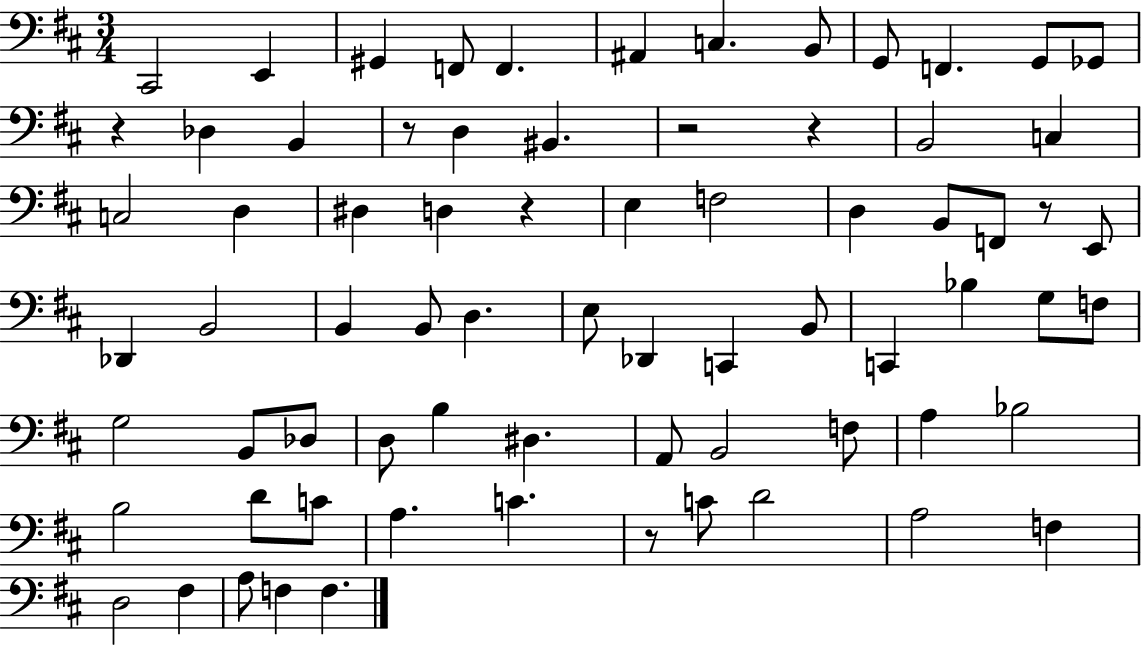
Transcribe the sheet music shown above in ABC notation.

X:1
T:
M:3/4
L:1/8
K:D clef=bass
C,,4 E,,2 | ^G,,2 =F,, =F,,3 | ^A,,2 =C,3 B,, | G,, =F,,3 G,, _G,, |
z2 _D,2 B,,2 | z D,2 ^B,,3 | z4 z2 | B,,4 =C,2 |
=C,4 D,2 | ^D,2 =D,2 z2 | E,2 =F,4 | D,2 B,, =F,, z E,, |
_D,,2 B,,4 | B,,2 B,, D,3 | E, _D,,2 =C,,2 B,, | =C,,2 _B,2 G, =F, |
G,4 B,, _D, | D, B,2 ^D,3 | A,, B,,4 =F, | A,2 _B,4 |
B,4 D =C | A,3 =C3 | z =C D4 | A,4 =F,2 |
D,4 F,2 | A, =F,2 =F,3 |]